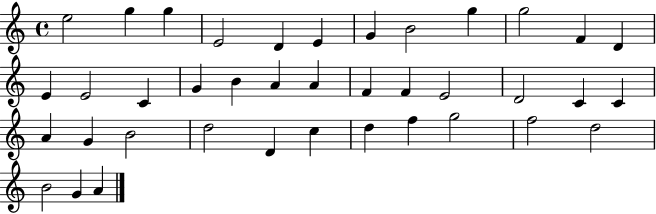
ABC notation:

X:1
T:
M:C
L:1/8
K:C
e4 g2 g2 | E4 D2 E2 | G2 B4 g2 | g4 F2 D2 |
E2 E4 C2 | G2 B2 A2 A2 | F2 F2 E4 | D4 C2 C2 |
A2 G2 B4 | d4 D2 c2 | d2 f2 g4 | f4 d4 |
B4 G2 A2 |]